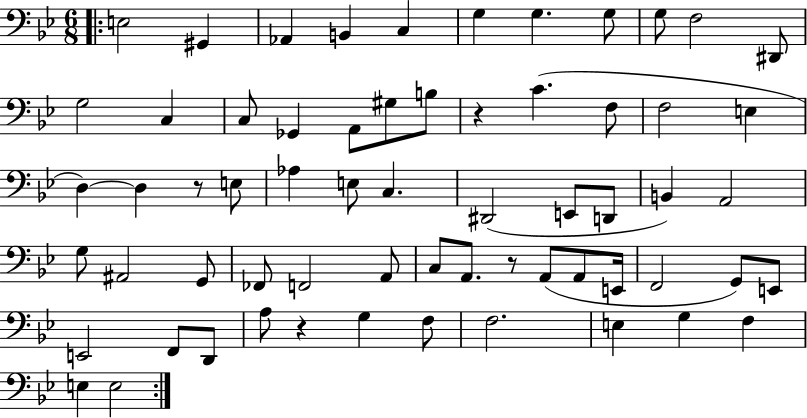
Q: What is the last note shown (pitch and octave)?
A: E3